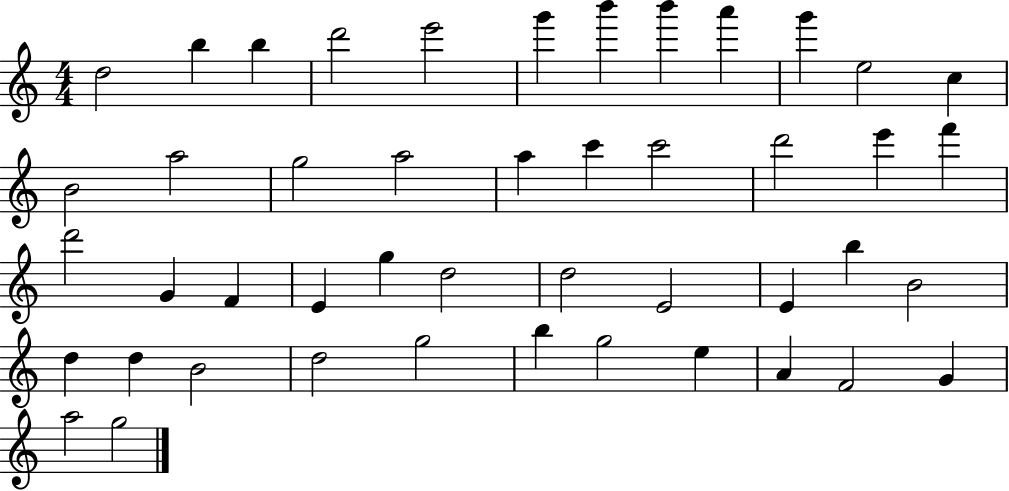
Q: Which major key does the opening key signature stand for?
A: C major